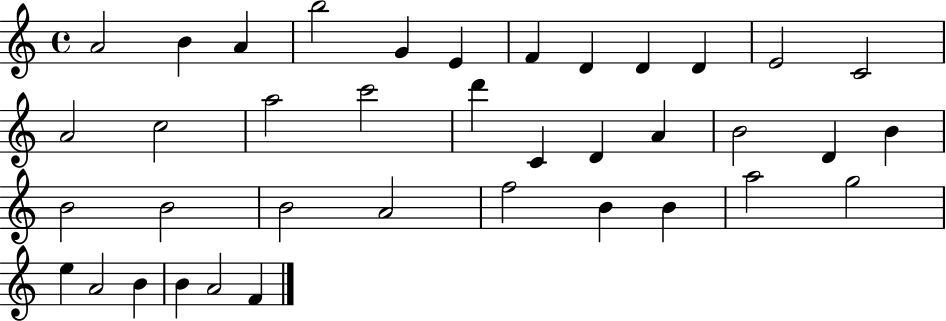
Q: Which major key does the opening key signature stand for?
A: C major